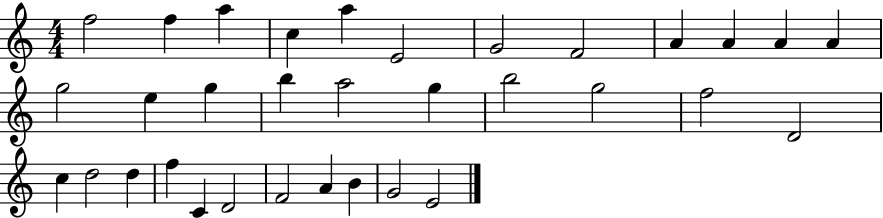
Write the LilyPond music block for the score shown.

{
  \clef treble
  \numericTimeSignature
  \time 4/4
  \key c \major
  f''2 f''4 a''4 | c''4 a''4 e'2 | g'2 f'2 | a'4 a'4 a'4 a'4 | \break g''2 e''4 g''4 | b''4 a''2 g''4 | b''2 g''2 | f''2 d'2 | \break c''4 d''2 d''4 | f''4 c'4 d'2 | f'2 a'4 b'4 | g'2 e'2 | \break \bar "|."
}